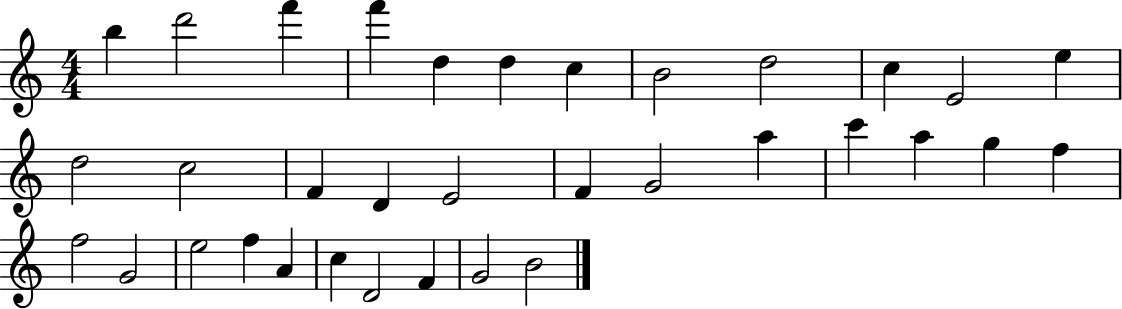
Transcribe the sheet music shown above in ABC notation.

X:1
T:
M:4/4
L:1/8
K:C
b2 d'4 f'2 | f'2 d2 d2 c2 | B4 d4 | c2 E4 e2 |
d4 c4 | F2 D2 E4 | F2 G4 a2 | c'2 a2 g2 f2 |
f4 G4 | e4 f2 A2 | c2 D4 F2 | G4 B4 |]